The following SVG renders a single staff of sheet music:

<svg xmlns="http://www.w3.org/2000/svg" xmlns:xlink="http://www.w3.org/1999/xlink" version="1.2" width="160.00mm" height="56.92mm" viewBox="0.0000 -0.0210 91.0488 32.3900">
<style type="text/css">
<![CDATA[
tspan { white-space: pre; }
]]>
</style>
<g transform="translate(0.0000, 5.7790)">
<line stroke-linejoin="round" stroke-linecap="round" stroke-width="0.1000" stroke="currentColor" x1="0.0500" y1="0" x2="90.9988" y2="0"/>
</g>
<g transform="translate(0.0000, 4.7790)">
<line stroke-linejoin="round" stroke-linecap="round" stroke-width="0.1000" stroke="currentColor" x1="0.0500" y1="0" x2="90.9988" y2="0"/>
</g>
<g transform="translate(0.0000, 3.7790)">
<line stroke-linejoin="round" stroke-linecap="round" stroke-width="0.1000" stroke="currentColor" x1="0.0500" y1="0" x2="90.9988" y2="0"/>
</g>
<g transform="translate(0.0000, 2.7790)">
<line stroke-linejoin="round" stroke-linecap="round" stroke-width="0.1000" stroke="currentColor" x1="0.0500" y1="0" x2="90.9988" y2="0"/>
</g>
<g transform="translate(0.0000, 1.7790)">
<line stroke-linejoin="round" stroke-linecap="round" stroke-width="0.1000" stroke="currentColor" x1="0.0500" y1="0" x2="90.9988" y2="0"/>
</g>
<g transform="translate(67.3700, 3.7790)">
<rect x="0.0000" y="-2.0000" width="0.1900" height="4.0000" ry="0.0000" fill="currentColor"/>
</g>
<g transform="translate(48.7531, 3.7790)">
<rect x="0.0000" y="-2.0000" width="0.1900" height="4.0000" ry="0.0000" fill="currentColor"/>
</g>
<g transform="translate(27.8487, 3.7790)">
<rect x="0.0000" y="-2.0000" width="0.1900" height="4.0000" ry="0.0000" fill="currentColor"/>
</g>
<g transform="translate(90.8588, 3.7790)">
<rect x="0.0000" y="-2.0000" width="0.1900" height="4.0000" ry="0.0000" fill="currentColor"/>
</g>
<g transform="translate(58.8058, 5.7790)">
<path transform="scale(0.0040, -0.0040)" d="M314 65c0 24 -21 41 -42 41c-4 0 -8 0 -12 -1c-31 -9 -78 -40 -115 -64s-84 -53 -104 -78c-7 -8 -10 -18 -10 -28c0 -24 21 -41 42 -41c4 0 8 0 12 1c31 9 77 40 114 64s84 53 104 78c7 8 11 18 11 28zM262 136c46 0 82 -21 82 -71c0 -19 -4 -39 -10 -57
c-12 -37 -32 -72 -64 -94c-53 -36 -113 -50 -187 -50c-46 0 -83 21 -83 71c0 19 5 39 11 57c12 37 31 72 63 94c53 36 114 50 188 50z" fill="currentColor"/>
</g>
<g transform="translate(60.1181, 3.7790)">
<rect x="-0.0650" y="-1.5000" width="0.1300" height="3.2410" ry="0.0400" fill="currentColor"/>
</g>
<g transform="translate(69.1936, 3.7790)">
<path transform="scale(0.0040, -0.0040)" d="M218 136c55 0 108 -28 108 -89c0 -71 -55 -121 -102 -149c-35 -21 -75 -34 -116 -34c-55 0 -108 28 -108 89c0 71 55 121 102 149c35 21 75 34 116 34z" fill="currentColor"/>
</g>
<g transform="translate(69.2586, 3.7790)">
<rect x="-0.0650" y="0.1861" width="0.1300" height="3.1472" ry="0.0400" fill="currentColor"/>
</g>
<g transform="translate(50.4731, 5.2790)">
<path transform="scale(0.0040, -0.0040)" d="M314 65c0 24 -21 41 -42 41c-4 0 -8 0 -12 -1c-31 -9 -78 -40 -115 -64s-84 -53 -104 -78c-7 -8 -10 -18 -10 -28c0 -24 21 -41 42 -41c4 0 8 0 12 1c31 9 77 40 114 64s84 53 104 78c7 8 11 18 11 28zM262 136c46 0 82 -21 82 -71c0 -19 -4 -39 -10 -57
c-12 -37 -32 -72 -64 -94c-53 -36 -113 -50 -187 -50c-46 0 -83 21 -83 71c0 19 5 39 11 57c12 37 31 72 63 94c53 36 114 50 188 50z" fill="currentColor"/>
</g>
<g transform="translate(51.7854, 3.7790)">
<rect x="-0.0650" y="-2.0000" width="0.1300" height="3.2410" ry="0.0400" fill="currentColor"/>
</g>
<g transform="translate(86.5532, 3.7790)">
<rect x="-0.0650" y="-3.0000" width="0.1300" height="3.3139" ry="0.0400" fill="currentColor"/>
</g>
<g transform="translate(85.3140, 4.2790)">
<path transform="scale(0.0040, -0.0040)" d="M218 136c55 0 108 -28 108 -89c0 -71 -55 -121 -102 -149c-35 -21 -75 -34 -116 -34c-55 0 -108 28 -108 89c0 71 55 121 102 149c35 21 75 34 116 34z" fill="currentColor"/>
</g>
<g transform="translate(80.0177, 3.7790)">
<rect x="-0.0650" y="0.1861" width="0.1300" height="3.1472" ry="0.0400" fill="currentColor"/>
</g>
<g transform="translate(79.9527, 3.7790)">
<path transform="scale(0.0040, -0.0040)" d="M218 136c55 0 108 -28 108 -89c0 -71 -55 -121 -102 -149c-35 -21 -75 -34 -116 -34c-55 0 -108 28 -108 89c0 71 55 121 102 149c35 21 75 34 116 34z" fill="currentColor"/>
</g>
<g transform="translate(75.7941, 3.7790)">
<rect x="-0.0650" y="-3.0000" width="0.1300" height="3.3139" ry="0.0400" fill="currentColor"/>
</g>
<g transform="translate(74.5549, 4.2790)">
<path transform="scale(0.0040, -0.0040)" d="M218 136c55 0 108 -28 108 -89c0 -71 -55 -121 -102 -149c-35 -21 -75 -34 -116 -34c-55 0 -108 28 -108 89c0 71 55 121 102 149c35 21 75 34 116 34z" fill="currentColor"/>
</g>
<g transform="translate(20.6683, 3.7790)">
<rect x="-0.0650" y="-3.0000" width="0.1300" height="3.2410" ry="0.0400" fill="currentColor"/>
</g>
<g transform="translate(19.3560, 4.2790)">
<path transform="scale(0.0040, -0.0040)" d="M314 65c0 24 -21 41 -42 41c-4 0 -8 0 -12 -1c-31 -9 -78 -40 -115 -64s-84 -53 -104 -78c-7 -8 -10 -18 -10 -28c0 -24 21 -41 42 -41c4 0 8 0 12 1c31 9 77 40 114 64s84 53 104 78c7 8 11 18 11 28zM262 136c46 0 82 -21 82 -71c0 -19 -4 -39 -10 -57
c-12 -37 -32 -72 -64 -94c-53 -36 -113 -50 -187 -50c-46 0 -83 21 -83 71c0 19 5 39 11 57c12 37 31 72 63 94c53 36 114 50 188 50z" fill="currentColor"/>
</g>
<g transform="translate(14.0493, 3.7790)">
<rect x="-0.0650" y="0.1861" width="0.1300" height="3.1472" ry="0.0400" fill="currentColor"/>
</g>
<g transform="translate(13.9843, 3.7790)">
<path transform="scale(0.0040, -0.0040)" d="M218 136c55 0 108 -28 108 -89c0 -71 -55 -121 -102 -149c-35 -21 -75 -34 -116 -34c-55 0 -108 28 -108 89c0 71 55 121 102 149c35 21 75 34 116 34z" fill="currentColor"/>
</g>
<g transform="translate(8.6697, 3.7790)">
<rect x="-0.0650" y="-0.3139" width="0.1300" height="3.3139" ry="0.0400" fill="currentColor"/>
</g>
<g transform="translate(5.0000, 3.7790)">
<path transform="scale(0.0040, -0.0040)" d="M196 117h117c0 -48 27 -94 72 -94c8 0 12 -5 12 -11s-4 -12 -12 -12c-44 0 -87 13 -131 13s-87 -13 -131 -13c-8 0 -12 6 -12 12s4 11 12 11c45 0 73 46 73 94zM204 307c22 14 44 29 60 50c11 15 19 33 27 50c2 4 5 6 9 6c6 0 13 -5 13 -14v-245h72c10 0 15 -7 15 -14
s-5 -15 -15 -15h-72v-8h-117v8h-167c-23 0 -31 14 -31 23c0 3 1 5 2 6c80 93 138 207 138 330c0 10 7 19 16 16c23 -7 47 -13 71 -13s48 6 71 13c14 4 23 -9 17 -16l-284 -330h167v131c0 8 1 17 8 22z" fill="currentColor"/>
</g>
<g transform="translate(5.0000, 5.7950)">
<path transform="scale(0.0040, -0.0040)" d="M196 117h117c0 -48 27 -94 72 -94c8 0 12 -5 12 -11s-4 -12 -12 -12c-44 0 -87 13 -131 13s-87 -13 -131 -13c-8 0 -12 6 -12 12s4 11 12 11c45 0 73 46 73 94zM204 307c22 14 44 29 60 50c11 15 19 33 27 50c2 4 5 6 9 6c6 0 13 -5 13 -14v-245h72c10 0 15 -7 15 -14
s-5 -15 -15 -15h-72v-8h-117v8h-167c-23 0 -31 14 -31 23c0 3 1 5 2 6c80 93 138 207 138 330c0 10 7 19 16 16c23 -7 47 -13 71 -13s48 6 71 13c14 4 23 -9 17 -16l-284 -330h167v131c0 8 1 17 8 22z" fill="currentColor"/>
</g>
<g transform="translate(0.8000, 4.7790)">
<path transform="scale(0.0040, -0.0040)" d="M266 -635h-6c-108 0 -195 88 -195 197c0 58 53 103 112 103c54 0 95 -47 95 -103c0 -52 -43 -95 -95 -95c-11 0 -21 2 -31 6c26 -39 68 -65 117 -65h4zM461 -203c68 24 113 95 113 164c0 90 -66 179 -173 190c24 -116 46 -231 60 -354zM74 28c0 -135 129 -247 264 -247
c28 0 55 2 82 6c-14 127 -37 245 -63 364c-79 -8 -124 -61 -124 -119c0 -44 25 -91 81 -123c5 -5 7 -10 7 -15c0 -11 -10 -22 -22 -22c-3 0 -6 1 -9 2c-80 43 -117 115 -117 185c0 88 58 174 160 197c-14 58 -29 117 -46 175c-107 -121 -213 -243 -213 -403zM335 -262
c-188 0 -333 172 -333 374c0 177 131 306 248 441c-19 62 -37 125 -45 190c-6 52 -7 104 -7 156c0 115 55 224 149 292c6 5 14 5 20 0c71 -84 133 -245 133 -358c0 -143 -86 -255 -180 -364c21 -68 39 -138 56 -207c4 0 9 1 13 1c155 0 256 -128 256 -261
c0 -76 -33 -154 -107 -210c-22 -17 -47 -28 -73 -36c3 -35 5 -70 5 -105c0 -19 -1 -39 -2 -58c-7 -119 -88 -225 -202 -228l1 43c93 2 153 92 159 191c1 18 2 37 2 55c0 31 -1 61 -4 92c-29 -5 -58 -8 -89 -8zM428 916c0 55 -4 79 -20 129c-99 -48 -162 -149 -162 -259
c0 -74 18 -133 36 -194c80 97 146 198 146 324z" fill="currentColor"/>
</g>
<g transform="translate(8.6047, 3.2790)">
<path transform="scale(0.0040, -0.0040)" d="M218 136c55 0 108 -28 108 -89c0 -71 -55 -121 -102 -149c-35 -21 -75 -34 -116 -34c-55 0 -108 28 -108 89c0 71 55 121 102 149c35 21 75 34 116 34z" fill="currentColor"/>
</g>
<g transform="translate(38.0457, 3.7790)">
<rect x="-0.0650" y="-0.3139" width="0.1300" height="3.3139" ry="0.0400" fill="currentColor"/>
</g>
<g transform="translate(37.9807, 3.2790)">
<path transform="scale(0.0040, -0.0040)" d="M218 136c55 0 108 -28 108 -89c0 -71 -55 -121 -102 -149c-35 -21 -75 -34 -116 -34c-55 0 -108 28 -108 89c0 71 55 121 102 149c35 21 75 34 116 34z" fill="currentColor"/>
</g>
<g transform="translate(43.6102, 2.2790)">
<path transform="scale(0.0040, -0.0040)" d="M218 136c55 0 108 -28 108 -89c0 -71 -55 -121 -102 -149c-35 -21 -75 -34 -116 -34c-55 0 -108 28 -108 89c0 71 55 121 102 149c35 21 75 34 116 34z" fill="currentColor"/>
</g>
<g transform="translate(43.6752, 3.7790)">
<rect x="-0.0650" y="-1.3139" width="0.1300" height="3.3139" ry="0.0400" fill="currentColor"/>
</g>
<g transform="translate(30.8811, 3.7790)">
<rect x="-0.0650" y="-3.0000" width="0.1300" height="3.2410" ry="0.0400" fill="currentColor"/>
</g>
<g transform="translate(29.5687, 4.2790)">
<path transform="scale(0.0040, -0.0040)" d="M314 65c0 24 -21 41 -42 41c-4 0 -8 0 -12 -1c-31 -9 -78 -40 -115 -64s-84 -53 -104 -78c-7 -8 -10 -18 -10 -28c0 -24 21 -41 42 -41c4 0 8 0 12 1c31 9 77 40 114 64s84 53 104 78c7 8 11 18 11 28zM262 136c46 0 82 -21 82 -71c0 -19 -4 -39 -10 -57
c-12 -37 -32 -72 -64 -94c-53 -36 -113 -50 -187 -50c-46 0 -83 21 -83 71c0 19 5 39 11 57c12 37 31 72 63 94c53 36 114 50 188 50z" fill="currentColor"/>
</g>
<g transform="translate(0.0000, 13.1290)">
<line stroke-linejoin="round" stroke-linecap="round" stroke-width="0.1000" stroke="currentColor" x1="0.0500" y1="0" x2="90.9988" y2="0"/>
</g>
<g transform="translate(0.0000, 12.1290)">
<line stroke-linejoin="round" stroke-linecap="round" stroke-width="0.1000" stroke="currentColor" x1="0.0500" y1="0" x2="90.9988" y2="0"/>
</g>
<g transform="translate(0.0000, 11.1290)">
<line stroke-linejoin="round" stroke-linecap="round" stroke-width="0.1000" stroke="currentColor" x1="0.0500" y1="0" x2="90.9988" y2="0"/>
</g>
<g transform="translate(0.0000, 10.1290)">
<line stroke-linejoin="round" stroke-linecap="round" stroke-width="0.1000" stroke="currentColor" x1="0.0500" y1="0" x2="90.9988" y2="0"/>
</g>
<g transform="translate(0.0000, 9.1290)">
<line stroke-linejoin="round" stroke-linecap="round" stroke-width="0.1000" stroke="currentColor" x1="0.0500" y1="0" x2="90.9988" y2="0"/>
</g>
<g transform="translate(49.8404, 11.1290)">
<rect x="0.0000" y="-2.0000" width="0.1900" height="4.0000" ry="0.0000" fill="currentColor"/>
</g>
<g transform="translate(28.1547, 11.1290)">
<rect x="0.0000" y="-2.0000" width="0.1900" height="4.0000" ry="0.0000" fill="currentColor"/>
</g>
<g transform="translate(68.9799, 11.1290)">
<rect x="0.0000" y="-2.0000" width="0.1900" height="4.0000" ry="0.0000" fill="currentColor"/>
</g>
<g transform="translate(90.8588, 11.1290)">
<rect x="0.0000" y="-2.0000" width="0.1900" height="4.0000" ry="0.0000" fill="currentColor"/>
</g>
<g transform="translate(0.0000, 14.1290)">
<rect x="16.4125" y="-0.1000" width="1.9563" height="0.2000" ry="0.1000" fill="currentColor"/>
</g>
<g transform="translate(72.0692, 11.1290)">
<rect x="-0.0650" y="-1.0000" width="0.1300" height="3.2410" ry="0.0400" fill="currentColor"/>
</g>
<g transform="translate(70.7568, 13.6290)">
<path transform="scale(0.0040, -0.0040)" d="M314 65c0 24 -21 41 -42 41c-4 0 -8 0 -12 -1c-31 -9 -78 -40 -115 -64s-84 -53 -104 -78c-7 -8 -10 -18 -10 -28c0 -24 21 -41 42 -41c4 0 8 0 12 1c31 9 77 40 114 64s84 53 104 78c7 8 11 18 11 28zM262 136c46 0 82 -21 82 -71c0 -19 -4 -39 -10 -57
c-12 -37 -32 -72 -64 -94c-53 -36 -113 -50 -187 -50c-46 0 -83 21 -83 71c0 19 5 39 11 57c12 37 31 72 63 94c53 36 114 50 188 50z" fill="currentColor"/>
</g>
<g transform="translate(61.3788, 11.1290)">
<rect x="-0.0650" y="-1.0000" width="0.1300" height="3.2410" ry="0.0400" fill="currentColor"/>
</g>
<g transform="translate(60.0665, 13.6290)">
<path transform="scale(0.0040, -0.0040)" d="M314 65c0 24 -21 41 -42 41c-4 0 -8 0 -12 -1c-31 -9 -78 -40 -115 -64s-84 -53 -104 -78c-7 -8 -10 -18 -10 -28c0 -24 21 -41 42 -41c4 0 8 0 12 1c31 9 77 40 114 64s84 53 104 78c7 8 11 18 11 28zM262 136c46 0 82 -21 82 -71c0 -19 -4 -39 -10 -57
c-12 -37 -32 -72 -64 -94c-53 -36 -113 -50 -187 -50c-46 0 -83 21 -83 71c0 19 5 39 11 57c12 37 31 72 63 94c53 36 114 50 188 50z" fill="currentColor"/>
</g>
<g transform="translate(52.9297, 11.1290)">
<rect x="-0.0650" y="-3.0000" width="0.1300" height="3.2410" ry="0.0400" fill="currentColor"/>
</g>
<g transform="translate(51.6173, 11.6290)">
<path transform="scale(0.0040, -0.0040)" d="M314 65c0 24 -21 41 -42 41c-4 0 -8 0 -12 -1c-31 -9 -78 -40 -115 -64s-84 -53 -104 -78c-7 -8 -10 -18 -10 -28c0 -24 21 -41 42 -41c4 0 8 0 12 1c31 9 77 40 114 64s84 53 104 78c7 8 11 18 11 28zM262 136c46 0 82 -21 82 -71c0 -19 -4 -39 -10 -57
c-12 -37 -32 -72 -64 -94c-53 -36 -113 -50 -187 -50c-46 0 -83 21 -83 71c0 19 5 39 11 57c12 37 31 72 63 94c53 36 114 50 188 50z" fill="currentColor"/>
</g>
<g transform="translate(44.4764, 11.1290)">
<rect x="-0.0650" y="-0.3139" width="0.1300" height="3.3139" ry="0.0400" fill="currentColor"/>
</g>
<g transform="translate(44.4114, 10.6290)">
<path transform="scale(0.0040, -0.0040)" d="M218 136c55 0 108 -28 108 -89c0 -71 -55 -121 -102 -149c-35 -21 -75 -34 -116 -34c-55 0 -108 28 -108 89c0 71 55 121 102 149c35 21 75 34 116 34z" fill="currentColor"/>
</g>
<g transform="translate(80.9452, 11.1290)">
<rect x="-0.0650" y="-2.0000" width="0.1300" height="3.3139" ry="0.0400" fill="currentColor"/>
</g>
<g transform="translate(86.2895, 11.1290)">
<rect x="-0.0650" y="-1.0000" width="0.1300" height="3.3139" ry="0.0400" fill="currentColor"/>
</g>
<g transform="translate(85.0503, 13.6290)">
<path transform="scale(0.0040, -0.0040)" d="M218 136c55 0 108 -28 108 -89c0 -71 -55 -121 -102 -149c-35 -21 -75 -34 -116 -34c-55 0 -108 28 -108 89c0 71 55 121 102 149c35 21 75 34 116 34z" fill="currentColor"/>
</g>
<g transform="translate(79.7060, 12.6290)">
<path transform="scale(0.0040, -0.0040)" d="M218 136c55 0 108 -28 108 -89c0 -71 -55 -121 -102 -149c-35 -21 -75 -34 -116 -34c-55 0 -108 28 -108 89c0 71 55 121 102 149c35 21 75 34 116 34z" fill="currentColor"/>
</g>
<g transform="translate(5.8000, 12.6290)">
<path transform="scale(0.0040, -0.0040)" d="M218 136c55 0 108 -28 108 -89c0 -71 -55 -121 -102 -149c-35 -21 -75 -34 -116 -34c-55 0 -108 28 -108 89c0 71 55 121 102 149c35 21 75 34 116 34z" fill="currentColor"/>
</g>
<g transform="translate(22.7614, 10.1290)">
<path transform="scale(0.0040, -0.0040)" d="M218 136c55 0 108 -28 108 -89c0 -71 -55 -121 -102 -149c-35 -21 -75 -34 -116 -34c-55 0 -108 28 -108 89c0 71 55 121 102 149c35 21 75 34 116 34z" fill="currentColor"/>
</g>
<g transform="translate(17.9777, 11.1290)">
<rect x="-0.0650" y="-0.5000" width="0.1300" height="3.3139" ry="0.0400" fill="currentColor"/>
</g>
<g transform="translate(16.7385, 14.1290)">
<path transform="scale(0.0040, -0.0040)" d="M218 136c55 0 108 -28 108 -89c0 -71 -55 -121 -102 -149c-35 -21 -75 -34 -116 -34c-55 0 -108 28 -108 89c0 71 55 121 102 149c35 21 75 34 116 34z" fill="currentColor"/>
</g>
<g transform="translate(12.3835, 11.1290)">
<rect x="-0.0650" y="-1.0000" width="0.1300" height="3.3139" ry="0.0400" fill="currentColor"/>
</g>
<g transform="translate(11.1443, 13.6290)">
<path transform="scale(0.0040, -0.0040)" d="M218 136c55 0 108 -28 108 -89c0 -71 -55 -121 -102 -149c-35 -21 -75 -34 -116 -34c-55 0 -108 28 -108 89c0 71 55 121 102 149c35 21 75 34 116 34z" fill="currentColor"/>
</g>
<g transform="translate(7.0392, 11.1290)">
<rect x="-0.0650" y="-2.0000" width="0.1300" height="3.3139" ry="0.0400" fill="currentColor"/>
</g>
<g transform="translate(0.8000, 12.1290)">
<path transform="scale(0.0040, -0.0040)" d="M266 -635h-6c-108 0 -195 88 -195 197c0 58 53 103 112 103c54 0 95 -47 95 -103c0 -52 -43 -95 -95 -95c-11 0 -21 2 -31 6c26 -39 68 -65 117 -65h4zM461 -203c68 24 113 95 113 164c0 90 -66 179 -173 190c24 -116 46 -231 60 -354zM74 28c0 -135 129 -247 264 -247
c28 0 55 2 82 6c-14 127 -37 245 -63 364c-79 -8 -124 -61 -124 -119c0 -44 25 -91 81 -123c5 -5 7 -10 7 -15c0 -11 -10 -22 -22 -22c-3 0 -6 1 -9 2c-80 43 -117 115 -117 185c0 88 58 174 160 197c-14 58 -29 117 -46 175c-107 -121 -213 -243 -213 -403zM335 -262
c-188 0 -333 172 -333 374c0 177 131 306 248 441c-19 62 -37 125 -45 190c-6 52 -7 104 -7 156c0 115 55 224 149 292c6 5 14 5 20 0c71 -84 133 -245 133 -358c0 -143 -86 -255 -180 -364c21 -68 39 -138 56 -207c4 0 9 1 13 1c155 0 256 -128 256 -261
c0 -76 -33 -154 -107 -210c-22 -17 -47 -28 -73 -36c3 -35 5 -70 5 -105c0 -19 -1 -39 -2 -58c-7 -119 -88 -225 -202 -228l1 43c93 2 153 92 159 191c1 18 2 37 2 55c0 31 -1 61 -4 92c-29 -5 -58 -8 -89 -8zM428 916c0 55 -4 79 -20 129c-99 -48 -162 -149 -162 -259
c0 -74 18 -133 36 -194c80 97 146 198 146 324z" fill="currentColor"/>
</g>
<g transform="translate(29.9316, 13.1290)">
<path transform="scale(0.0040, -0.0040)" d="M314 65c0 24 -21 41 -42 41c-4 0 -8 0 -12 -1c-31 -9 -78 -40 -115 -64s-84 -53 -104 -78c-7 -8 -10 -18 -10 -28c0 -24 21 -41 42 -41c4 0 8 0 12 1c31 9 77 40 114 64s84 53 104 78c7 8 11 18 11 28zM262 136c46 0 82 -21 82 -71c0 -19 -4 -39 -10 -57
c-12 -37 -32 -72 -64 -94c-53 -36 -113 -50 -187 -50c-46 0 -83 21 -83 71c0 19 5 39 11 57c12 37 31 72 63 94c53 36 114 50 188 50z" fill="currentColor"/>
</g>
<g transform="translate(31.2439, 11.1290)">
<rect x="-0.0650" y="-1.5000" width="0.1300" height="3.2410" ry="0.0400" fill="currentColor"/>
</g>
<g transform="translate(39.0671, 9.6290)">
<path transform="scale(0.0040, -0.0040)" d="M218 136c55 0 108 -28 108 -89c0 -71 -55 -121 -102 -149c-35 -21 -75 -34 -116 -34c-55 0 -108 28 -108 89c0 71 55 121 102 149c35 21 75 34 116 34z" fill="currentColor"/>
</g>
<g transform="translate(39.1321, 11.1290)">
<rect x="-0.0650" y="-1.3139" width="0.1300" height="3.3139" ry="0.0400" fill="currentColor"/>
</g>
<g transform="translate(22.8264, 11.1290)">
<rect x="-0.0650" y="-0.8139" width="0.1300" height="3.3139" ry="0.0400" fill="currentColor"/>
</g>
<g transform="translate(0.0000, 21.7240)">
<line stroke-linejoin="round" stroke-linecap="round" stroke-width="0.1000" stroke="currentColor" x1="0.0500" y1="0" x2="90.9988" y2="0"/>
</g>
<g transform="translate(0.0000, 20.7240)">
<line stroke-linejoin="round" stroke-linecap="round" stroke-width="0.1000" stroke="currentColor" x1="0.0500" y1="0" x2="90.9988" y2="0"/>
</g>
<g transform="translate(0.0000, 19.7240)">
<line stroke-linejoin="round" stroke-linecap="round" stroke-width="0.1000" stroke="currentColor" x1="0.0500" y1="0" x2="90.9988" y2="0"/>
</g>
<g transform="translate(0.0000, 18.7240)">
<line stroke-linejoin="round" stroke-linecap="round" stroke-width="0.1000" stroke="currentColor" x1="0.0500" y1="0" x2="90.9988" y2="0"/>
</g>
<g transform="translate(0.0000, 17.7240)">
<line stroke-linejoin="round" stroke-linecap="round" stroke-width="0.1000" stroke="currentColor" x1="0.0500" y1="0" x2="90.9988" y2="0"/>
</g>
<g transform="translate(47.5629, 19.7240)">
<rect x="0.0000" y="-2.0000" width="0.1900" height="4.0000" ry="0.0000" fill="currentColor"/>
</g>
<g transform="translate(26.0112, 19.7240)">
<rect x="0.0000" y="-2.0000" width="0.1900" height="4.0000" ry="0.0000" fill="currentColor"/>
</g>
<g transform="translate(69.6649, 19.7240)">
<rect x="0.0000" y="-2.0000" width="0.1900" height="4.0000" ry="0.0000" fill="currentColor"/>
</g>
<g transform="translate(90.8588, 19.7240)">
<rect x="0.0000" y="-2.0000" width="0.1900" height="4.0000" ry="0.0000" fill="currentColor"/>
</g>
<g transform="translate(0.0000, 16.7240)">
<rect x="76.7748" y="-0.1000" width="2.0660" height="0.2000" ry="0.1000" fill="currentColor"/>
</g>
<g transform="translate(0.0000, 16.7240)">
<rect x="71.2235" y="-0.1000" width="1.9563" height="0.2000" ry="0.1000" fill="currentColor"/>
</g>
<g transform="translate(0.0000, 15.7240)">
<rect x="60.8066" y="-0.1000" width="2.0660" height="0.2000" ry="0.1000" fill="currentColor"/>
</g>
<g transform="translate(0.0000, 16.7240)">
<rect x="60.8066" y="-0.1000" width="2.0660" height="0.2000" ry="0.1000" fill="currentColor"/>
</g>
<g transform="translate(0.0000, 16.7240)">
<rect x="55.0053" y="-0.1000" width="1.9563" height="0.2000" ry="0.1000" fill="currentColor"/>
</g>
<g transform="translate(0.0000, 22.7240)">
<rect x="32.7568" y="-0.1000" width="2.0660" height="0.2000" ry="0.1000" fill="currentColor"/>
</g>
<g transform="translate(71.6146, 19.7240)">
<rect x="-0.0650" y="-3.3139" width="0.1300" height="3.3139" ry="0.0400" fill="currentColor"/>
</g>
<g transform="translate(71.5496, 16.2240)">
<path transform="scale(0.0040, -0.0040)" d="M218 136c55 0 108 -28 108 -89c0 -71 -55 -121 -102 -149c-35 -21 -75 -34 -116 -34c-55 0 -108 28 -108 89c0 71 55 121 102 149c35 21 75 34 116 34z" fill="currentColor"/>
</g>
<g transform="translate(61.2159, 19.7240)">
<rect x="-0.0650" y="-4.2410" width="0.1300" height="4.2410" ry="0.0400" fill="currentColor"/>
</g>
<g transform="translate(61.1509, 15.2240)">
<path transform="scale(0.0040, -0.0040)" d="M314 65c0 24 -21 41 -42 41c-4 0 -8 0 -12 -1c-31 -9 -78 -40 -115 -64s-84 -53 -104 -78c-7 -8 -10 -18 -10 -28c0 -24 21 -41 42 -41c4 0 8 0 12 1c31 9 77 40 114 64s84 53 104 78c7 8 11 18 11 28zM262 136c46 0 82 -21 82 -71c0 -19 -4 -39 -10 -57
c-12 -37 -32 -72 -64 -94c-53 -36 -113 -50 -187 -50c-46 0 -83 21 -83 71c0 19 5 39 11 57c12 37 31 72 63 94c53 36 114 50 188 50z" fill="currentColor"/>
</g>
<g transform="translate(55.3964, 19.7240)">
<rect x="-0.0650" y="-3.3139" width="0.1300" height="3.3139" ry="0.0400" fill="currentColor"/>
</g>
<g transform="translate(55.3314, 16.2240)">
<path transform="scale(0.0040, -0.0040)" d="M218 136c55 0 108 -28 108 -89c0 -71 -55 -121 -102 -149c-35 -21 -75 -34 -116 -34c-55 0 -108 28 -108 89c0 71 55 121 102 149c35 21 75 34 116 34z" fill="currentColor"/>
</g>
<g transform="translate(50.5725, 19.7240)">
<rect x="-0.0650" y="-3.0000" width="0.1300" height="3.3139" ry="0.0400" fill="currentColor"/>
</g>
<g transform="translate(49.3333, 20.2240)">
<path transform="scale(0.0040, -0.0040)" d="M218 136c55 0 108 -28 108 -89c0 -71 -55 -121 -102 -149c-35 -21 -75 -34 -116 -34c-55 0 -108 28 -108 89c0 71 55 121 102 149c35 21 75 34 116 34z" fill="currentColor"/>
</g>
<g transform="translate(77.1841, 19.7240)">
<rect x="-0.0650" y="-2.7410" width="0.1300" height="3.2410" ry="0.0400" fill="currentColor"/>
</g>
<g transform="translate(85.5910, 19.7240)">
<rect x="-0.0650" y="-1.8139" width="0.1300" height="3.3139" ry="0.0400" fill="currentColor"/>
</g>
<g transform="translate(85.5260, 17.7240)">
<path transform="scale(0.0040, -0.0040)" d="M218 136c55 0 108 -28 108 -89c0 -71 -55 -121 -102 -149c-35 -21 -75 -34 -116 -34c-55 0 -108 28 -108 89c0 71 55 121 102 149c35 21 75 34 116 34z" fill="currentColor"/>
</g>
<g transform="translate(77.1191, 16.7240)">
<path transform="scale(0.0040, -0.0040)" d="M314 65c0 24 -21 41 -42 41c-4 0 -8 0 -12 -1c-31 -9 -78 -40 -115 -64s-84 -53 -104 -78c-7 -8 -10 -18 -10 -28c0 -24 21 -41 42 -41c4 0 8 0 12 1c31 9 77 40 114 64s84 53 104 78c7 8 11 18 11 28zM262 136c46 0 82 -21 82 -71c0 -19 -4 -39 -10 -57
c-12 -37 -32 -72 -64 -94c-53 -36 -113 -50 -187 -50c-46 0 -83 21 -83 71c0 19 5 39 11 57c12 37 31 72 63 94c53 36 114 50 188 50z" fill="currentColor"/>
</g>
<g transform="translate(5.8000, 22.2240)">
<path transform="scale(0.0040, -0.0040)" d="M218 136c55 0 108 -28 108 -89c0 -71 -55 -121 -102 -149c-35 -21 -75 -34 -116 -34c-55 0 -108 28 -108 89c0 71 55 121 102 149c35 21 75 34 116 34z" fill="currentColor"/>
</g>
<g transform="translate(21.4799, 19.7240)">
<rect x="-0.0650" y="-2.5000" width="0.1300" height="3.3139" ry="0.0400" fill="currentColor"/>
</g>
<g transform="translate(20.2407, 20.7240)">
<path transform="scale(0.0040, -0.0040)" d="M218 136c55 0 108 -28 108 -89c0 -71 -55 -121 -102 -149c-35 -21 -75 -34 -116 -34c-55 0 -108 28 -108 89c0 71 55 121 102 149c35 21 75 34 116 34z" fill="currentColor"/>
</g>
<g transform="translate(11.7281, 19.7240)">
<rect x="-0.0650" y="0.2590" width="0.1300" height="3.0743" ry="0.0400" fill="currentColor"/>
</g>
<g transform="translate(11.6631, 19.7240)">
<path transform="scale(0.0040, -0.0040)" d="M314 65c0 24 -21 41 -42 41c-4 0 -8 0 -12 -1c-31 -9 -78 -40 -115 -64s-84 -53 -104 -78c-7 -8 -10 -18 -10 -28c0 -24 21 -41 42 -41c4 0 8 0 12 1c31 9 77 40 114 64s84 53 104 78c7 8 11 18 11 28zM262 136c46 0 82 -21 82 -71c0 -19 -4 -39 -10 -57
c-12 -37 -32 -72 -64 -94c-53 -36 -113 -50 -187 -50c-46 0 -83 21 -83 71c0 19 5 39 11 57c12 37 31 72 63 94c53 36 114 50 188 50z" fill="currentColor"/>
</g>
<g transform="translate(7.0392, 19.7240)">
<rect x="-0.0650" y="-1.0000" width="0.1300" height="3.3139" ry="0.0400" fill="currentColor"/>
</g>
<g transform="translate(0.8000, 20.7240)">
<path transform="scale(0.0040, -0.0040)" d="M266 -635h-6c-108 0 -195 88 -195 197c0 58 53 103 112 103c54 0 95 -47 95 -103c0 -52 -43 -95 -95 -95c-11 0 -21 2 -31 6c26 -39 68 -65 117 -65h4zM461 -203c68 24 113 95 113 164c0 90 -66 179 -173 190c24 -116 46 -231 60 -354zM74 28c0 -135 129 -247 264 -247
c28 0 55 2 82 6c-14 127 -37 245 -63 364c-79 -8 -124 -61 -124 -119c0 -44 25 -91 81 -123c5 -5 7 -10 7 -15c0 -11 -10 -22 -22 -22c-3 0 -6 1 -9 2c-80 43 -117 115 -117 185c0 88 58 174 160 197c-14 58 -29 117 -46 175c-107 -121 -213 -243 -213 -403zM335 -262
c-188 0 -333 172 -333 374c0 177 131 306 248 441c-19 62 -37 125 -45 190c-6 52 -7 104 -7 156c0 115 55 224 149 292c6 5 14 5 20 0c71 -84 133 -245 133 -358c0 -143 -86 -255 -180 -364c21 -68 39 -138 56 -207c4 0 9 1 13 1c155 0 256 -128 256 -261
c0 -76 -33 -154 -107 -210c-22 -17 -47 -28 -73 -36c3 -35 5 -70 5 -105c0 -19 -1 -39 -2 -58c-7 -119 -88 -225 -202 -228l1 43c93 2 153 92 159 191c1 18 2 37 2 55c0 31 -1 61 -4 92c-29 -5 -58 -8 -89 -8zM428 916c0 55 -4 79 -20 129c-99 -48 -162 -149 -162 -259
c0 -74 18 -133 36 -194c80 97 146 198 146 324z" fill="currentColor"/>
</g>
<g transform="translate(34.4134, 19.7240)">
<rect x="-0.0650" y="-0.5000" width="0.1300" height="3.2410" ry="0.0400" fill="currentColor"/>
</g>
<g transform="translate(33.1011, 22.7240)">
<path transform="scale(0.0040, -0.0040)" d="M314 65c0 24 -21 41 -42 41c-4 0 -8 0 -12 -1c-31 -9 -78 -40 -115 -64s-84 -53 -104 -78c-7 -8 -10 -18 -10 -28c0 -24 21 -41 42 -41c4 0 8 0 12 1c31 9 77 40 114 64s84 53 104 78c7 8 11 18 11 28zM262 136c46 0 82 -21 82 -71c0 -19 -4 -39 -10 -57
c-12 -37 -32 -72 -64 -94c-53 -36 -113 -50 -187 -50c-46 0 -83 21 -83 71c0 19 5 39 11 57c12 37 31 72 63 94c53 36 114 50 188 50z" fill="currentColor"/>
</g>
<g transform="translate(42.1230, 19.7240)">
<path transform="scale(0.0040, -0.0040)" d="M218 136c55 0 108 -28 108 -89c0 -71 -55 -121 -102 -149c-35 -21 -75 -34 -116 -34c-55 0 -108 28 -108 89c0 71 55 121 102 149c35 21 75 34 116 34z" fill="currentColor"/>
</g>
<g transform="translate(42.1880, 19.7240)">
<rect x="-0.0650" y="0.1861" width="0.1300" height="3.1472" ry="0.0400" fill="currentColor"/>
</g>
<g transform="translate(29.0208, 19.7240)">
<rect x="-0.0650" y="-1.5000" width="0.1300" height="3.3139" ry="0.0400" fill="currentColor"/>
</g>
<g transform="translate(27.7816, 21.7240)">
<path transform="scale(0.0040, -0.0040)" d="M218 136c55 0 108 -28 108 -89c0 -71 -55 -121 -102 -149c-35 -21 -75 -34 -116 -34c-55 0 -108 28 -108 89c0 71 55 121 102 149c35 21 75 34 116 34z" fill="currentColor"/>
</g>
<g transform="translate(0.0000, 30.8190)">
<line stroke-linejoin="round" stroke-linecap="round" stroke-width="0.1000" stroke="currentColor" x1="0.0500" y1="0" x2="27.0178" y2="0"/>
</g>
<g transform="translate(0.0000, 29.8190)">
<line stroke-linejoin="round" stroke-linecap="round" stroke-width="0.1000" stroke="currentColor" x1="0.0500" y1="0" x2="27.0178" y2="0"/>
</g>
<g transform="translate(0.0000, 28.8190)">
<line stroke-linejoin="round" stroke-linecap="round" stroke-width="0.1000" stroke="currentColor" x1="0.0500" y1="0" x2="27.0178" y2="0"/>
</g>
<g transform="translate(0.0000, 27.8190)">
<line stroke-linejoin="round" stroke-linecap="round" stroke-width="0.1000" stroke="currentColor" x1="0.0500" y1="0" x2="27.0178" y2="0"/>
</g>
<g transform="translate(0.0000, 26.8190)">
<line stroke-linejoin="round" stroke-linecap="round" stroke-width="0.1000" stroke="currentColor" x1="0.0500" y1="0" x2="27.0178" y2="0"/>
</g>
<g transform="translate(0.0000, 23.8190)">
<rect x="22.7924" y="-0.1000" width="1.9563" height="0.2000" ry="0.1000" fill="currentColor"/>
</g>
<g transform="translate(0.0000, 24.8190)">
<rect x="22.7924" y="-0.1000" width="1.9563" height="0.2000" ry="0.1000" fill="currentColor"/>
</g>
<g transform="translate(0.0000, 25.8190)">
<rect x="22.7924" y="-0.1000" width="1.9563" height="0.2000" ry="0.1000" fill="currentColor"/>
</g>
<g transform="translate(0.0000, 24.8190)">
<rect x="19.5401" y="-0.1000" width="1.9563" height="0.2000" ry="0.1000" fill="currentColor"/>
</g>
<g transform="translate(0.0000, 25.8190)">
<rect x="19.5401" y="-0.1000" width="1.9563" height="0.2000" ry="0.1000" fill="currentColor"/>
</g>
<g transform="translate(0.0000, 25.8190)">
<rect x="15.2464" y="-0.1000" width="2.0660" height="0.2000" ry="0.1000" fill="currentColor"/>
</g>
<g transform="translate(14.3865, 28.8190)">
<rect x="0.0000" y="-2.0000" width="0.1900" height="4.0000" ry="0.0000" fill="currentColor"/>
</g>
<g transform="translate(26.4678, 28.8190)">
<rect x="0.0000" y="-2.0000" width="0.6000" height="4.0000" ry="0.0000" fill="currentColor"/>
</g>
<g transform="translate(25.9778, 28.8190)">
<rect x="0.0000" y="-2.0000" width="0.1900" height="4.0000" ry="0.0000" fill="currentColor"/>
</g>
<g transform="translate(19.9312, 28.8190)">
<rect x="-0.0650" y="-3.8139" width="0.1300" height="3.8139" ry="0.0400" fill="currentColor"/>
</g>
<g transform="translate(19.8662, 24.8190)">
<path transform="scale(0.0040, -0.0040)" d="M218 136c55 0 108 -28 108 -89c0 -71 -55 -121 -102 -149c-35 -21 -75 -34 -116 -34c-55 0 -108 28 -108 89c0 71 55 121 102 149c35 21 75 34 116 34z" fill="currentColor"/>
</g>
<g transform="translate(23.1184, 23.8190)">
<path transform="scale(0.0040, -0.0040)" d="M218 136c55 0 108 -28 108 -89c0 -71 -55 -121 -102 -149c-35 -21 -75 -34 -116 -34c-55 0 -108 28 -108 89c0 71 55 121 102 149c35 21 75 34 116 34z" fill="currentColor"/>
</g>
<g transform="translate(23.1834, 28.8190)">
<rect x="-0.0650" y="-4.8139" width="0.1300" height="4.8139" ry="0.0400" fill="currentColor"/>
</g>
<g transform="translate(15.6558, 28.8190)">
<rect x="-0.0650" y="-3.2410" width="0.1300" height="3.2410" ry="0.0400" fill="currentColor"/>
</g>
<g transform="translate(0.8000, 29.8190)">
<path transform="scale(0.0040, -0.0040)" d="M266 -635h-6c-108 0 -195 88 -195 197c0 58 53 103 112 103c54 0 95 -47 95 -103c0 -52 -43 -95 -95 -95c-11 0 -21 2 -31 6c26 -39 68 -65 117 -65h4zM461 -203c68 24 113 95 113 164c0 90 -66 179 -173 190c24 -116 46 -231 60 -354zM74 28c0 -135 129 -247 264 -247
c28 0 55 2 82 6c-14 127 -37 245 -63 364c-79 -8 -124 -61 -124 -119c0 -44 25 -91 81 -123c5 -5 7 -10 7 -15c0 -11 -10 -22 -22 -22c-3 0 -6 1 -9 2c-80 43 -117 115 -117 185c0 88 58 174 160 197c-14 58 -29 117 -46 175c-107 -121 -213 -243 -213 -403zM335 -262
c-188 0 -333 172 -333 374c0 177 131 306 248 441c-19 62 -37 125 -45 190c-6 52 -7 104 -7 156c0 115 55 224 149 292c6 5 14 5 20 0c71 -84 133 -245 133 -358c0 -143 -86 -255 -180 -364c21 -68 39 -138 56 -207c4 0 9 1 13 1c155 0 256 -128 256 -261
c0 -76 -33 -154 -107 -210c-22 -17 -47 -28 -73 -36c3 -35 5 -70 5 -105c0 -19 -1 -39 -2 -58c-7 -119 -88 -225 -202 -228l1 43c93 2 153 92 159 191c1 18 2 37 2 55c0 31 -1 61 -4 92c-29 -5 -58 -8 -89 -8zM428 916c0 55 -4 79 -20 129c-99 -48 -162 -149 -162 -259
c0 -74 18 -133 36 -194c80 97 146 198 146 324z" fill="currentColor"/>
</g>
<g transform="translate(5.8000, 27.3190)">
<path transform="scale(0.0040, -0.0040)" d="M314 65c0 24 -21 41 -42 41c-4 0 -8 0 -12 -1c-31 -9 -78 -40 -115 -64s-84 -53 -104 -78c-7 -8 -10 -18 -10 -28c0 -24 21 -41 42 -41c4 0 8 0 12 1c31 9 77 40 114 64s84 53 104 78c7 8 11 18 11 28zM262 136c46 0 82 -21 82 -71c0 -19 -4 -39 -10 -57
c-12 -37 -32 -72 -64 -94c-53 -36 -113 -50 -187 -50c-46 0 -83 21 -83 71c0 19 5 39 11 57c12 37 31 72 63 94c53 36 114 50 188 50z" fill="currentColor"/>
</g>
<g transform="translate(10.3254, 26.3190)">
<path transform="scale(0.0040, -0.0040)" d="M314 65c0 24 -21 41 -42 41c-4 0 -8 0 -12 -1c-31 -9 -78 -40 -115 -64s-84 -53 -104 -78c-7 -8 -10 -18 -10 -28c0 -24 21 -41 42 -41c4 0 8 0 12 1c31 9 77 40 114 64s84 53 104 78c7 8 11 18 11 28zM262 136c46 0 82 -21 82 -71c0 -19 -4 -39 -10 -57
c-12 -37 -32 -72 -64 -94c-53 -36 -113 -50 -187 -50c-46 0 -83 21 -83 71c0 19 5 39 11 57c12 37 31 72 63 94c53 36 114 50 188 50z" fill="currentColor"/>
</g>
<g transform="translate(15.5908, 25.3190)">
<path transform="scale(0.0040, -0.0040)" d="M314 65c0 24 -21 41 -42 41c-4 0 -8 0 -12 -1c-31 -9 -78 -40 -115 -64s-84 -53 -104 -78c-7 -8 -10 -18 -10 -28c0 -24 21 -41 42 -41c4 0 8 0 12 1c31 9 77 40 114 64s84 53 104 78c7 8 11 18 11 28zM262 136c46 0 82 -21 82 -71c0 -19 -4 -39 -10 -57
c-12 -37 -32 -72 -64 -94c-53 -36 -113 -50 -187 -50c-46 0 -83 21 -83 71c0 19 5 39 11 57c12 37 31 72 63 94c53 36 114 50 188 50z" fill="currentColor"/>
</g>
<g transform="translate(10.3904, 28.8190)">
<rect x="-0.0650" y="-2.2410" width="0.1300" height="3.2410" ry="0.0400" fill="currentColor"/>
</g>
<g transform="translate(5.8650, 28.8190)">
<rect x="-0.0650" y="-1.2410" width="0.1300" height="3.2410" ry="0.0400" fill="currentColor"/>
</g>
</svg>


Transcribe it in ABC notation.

X:1
T:
M:4/4
L:1/8
K:C
c2 B2 A4 | A4 c2 e2 | F4 E4 | B2 A2 B2 A2 |
F2 D2 C2 d2 | E4 e2 c2 | A4 D4 | D4 F2 D2 |
D2 B4 G2 | E2 C4 B2 | A2 b2 d'4 | b2 a4 f2 |
e4 g4 | b4 c'2 e'2 |]